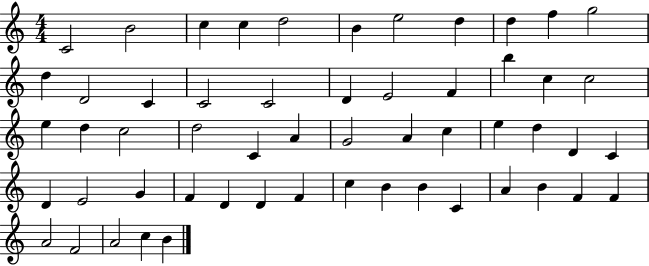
{
  \clef treble
  \numericTimeSignature
  \time 4/4
  \key c \major
  c'2 b'2 | c''4 c''4 d''2 | b'4 e''2 d''4 | d''4 f''4 g''2 | \break d''4 d'2 c'4 | c'2 c'2 | d'4 e'2 f'4 | b''4 c''4 c''2 | \break e''4 d''4 c''2 | d''2 c'4 a'4 | g'2 a'4 c''4 | e''4 d''4 d'4 c'4 | \break d'4 e'2 g'4 | f'4 d'4 d'4 f'4 | c''4 b'4 b'4 c'4 | a'4 b'4 f'4 f'4 | \break a'2 f'2 | a'2 c''4 b'4 | \bar "|."
}